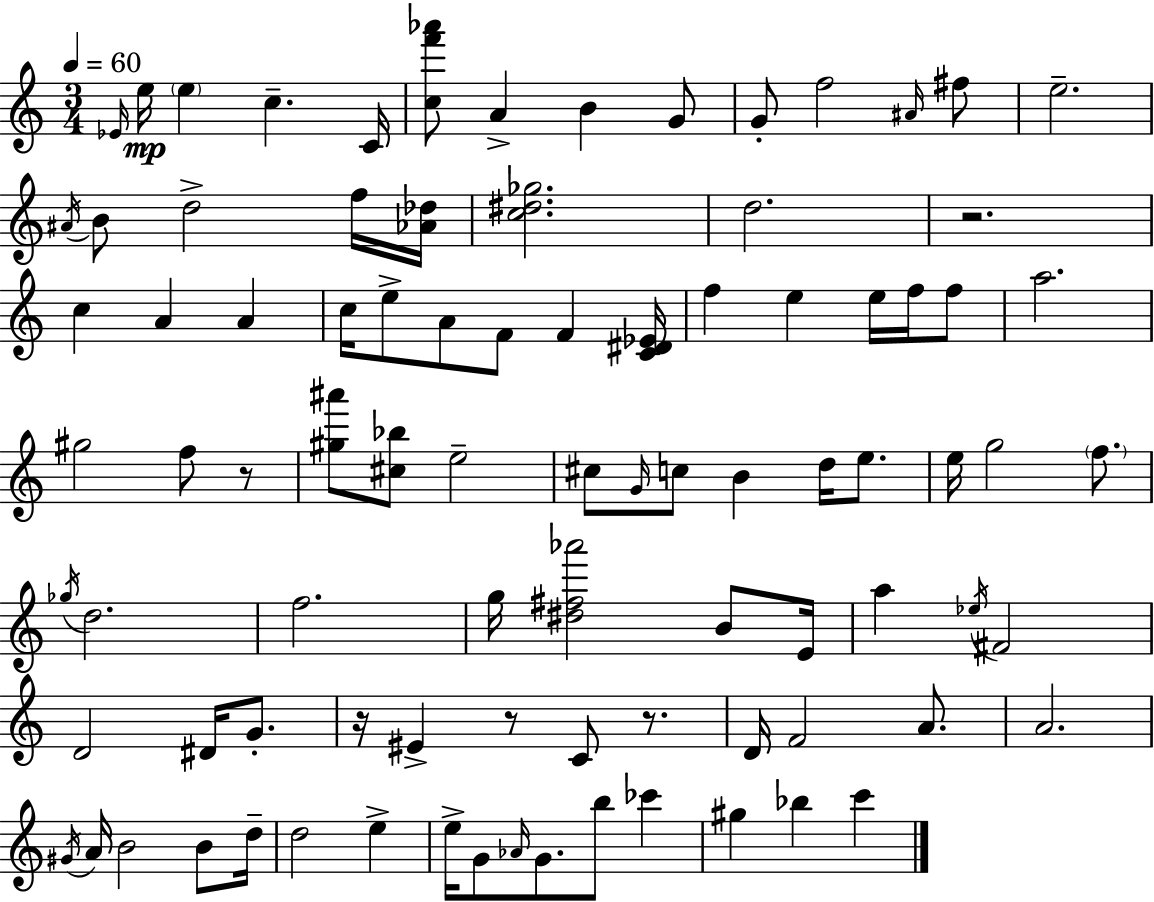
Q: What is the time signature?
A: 3/4